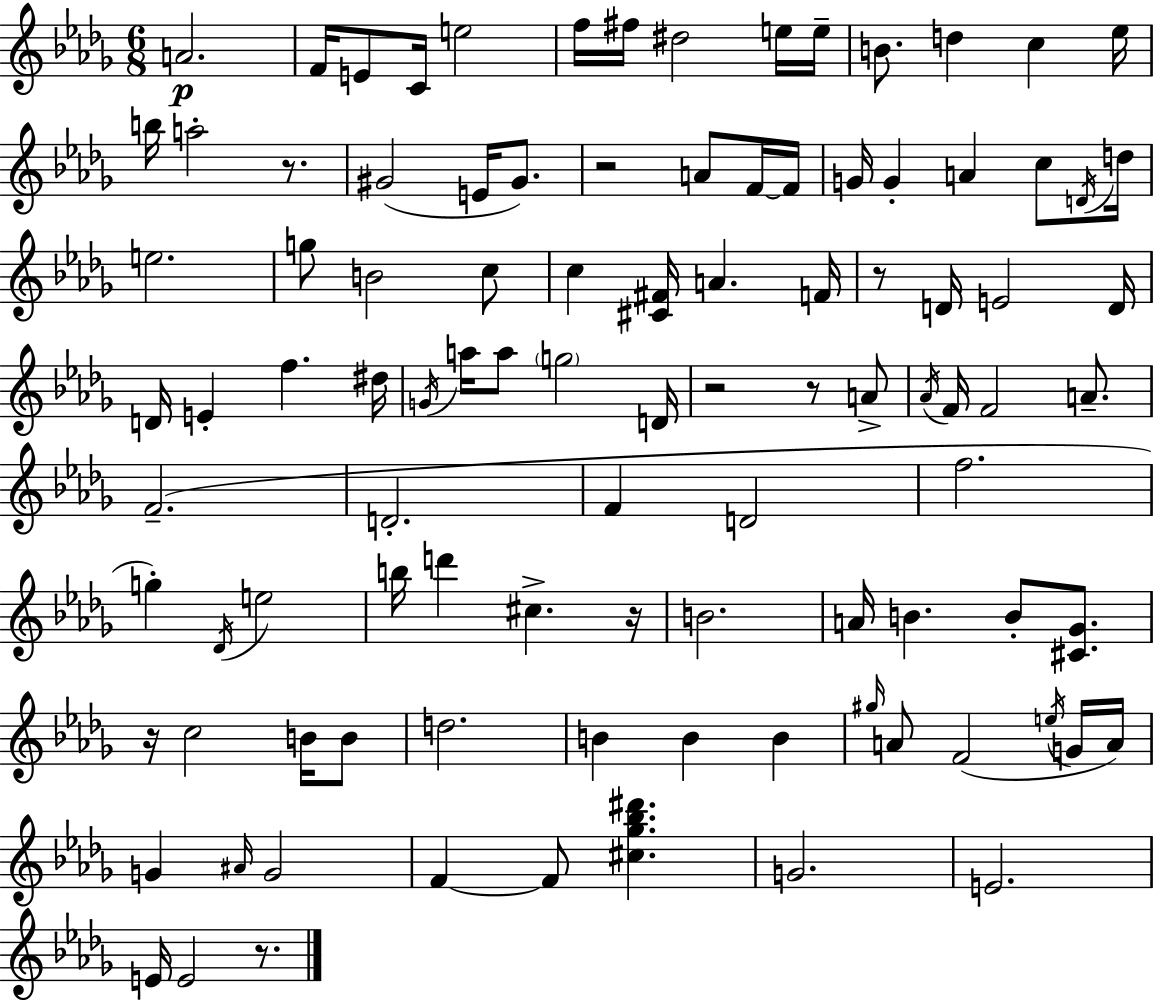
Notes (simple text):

A4/h. F4/s E4/e C4/s E5/h F5/s F#5/s D#5/h E5/s E5/s B4/e. D5/q C5/q Eb5/s B5/s A5/h R/e. G#4/h E4/s G#4/e. R/h A4/e F4/s F4/s G4/s G4/q A4/q C5/e {D4/s} D5/s E5/h. G5/e B4/h C5/e C5/q [C#4,F#4]/s A4/q. F4/s R/e D4/s E4/h D4/s D4/s E4/q F5/q. D#5/s {G4/s} A5/s A5/e G5/h D4/s R/h R/e A4/e {Ab4/s} F4/s F4/h A4/e. F4/h. D4/h. F4/q D4/h F5/h. G5/q {Db4/s} E5/h B5/s D6/q C#5/q. R/s B4/h. A4/s B4/q. B4/e [C#4,Gb4]/e. R/s C5/h B4/s B4/e D5/h. B4/q B4/q B4/q {G#5/s} A4/e F4/h {E5/s} G4/s A4/s G4/q {A#4/s} G4/h F4/q F4/e [C#5,Gb5,Bb5,D#6]/q. G4/h. E4/h. E4/s E4/h R/e.